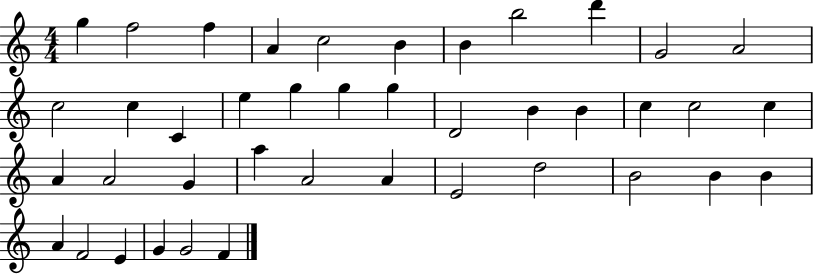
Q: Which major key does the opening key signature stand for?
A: C major